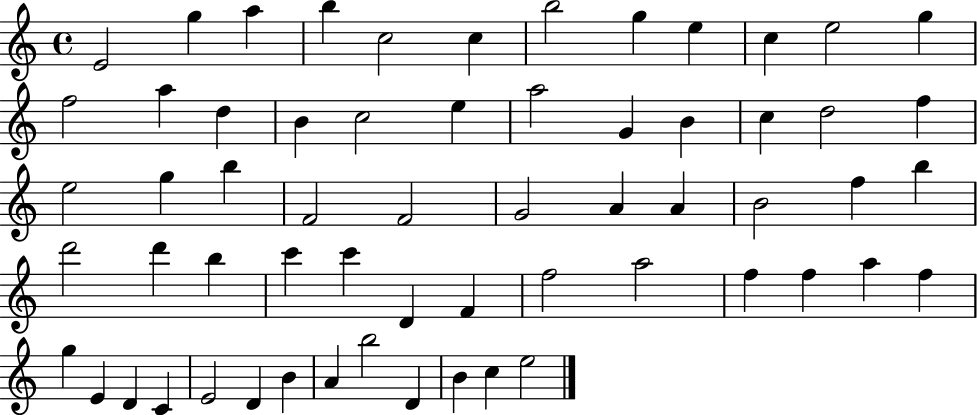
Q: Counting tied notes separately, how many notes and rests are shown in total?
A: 61